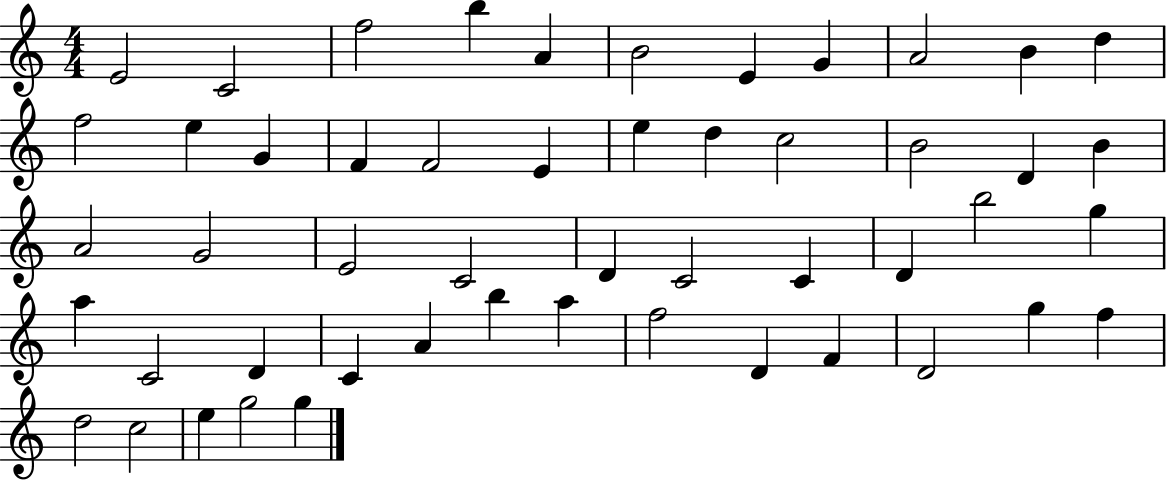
{
  \clef treble
  \numericTimeSignature
  \time 4/4
  \key c \major
  e'2 c'2 | f''2 b''4 a'4 | b'2 e'4 g'4 | a'2 b'4 d''4 | \break f''2 e''4 g'4 | f'4 f'2 e'4 | e''4 d''4 c''2 | b'2 d'4 b'4 | \break a'2 g'2 | e'2 c'2 | d'4 c'2 c'4 | d'4 b''2 g''4 | \break a''4 c'2 d'4 | c'4 a'4 b''4 a''4 | f''2 d'4 f'4 | d'2 g''4 f''4 | \break d''2 c''2 | e''4 g''2 g''4 | \bar "|."
}